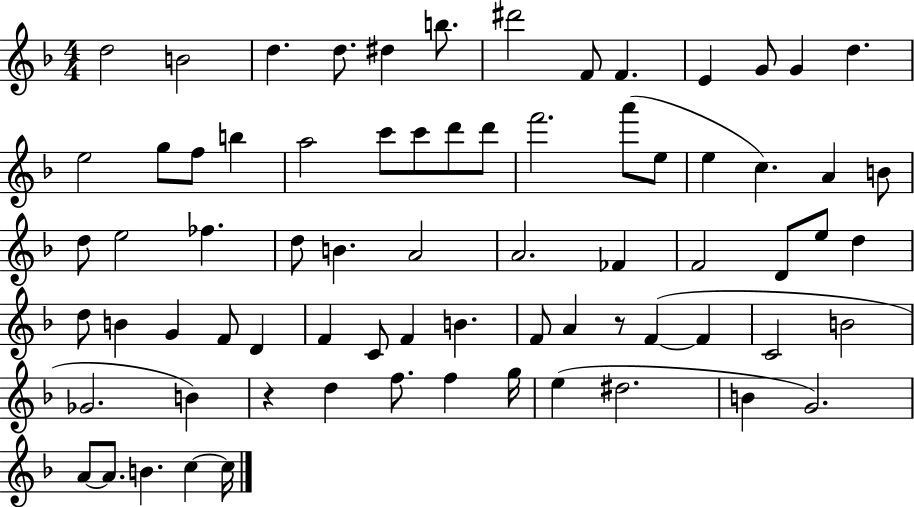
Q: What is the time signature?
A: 4/4